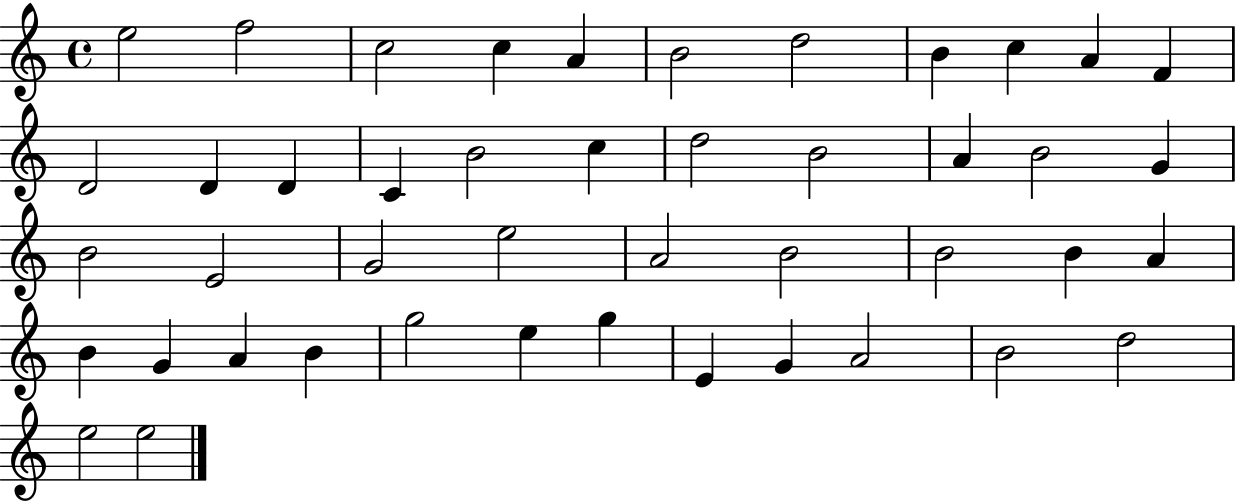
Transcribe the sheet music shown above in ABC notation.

X:1
T:
M:C
L:1/8
K:C
e4 f4 | c4 c2 A2 | B4 d4 | B2 c2 A2 F2 |
D4 D2 D2 | C2 B4 c2 | d4 B4 | A2 B4 G2 |
B4 E4 | G4 e4 | A4 B4 | B4 B2 A2 |
B2 G2 A2 B2 | g4 e2 g2 | E2 G2 A4 | B4 d4 |
e4 e4 |]